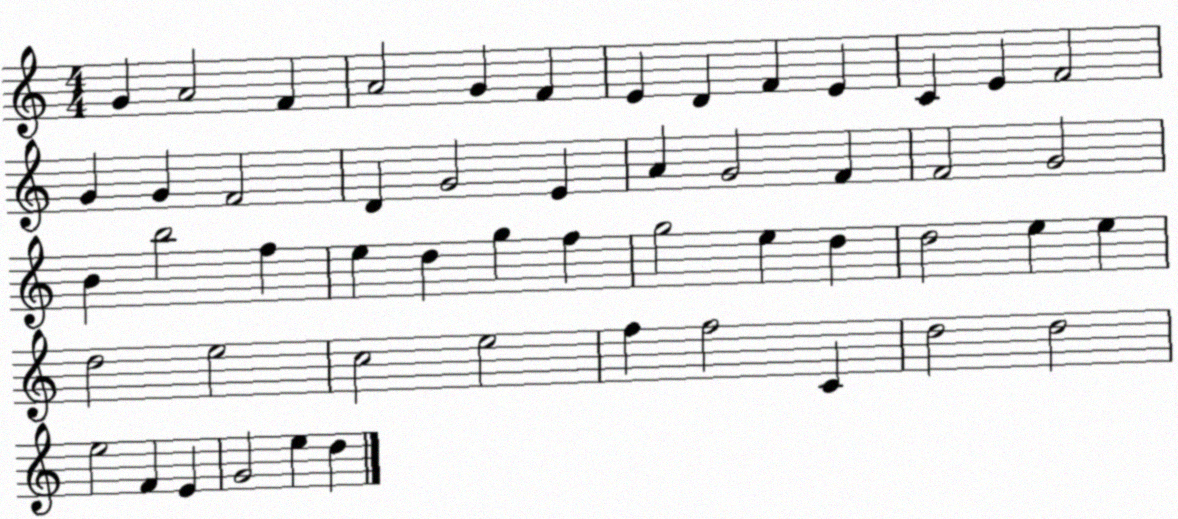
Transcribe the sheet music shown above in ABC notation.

X:1
T:
M:4/4
L:1/8
K:C
G2 A4 F2 | A4 G2 F2 | E2 D2 F2 E2 | C2 E2 F4 |
G2 G2 F4 | D2 G4 E2 | A2 G4 F2 | F4 G4 |
B2 b4 f2 | e2 d2 g2 f2 | g4 e2 d2 | d4 e2 e2 |
d4 e4 | c4 e4 | f2 f4 C2 | d4 d4 |
e4 F2 E2 | G4 e2 d2 |]